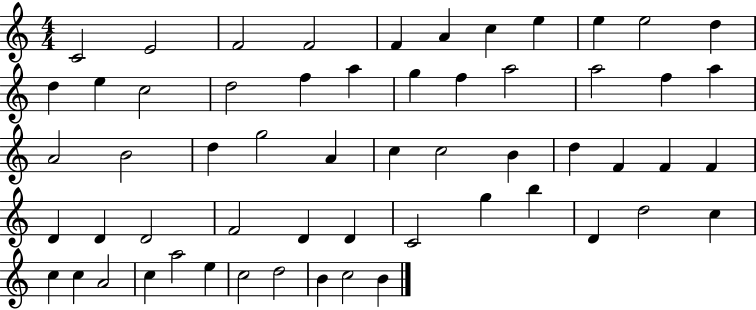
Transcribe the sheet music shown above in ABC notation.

X:1
T:
M:4/4
L:1/8
K:C
C4 E4 | F4 F4 | F2 A2 c2 e2 | e2 e4 d2 |
d2 e2 c4 | d4 f2 a2 | g2 f2 a4 | a4 f2 a2 |
A4 B4 | d2 g4 A2 | c2 c4 B2 | d2 F2 F2 F2 |
D2 D2 D4 | F4 D2 D2 | C4 g2 b2 | D2 d4 c2 |
c2 c2 A4 | c2 a4 e2 | c4 d4 | B2 c4 B2 |]